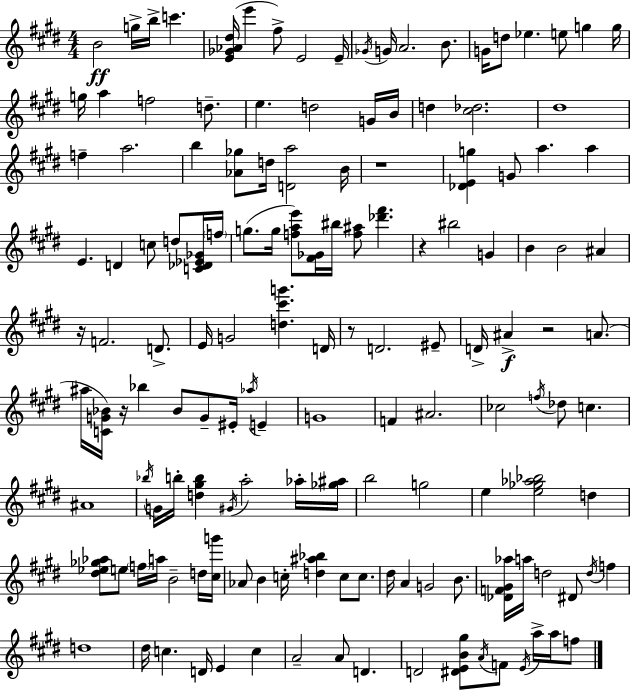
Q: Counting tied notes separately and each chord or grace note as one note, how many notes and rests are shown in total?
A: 145